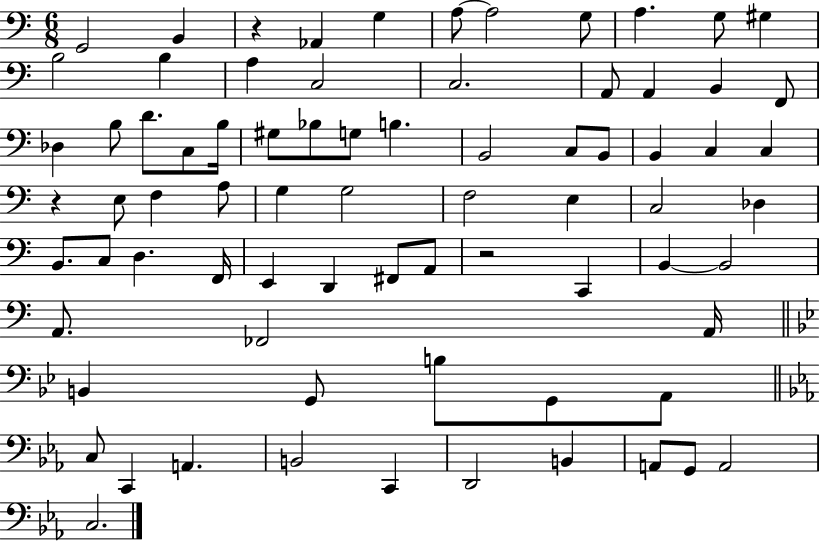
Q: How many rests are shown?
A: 3